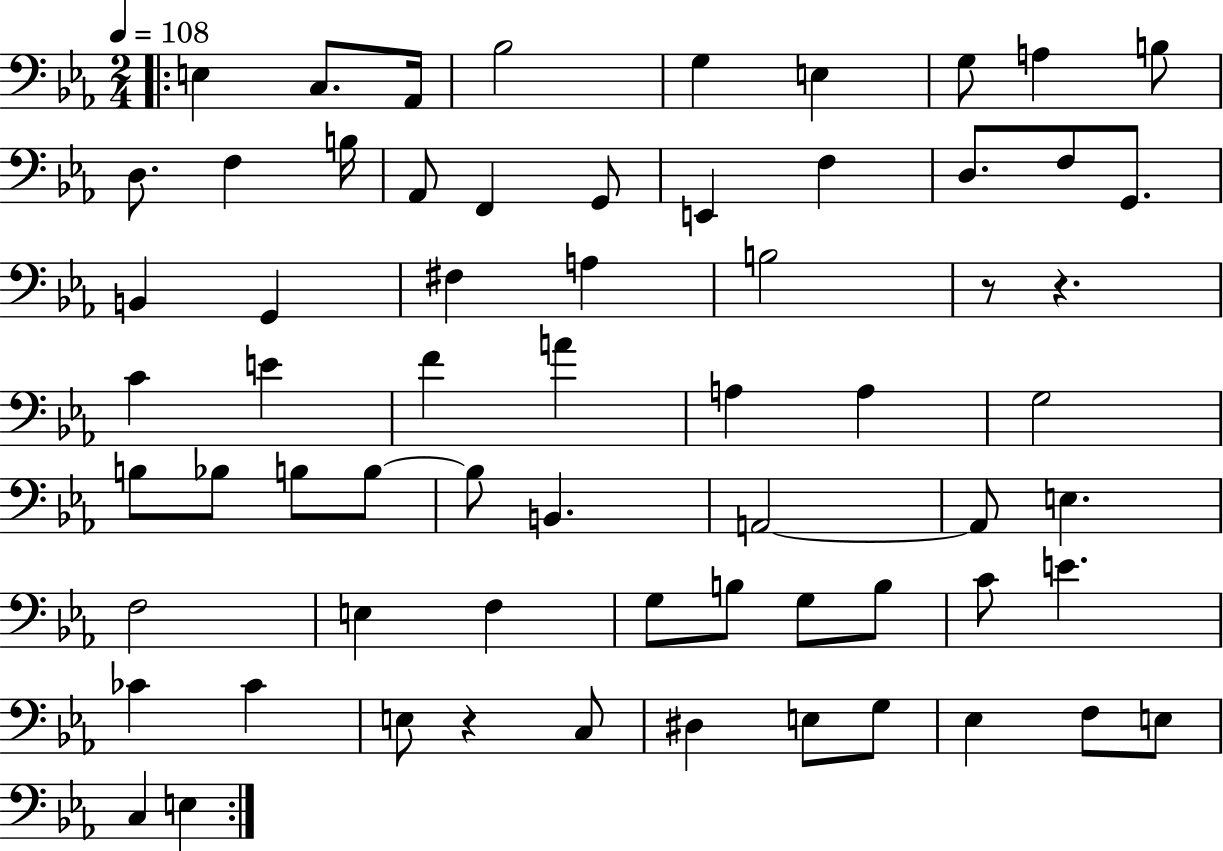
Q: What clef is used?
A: bass